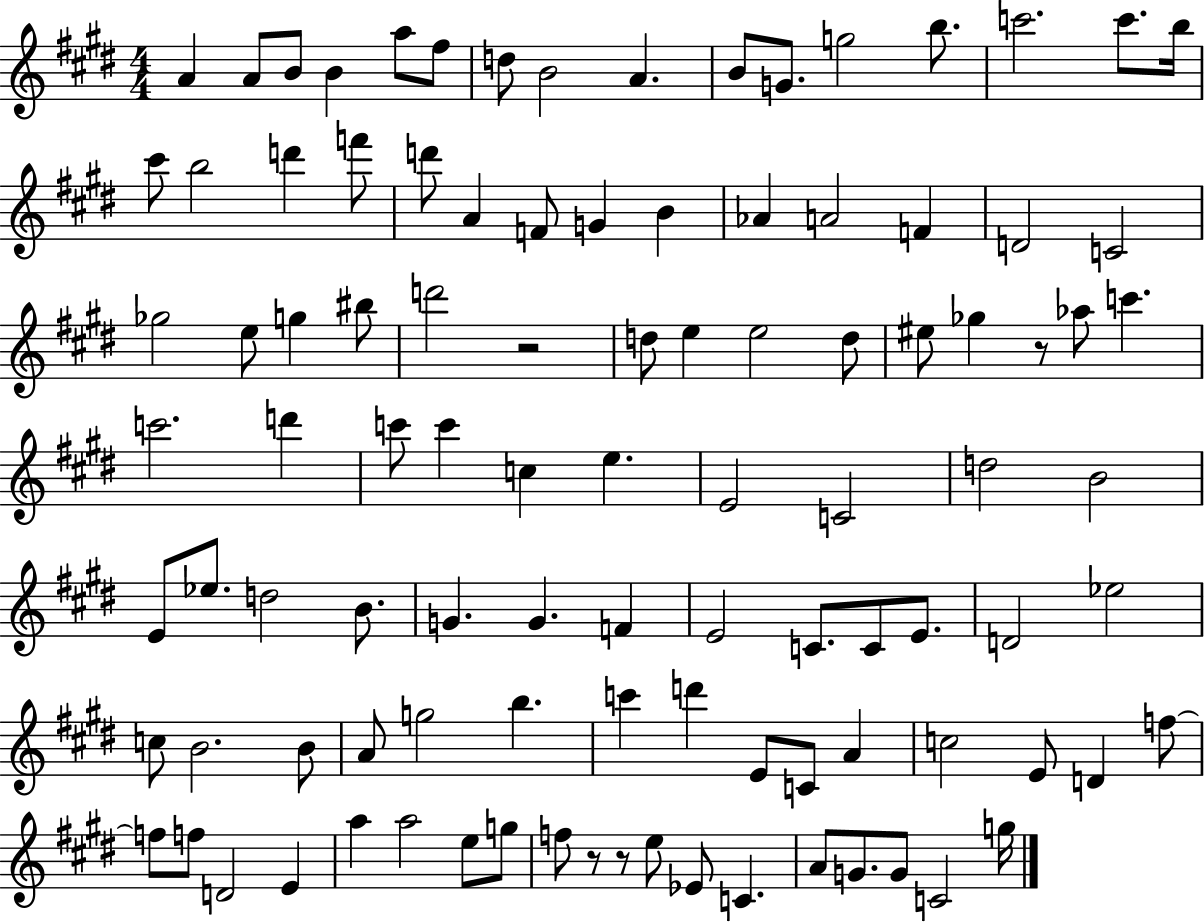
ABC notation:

X:1
T:
M:4/4
L:1/8
K:E
A2 A B B2 a f | =d B4 A3 | B =G3/2 =g4 b3/2 | =c'6 =c'3/2 b/2 |
c' b4 =d'2 =f' | =d' A2 =F =G2 B2 | _A2 =A4 =F2 | =D4 =C4 |
_g4 e =g2 ^b | =d'4 z4 | =d e2 e4 =d | ^e _g2 z _a =c'3 |
=c'6 =d'2 | =c' =c'2 =c2 e3 | E4 =C4 | =d4 B4 |
E _e3/2 =d4 B3/2 | =G3 =G3 =F2 | E4 =C3/2 =C E3/2 | =D4 _e4 |
=c B6 B | A =g4 b3 | =c'2 =d'2 E =C A2 | =c4 E =D2 =f- |
=f =f =D4 E2 | a2 a4 e =g | =f z z e _E =C3 | A =G3/2 =G =C4 =g/2 |]